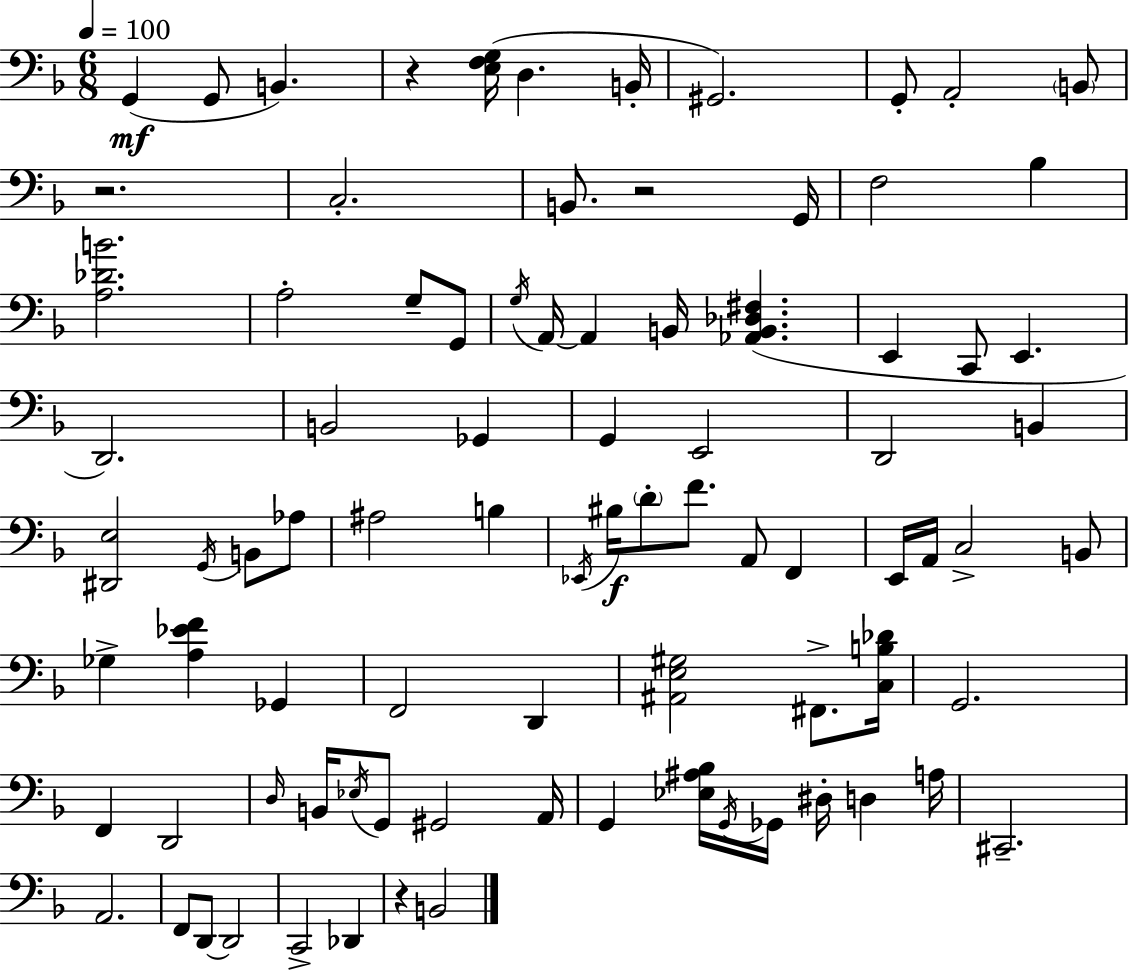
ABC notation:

X:1
T:
M:6/8
L:1/8
Q:1/4=100
K:F clef=bass
(!mf!G,,2 G,, =B,,3) | z2 ([E,F,G,]/2 D,3 .=B,,/2 | ^G,,6) | .G,, .A,,4 =B,, |
z6 | .C,6 | =B,,3/2 z4 G,,/2 | F,4 B,2 |
[A,_D=B]6 | .A,4 !tenuto!G, G,, | {/G,/2} A,,/2- A,,2 =B,,/2 ([_A,,=B,,_D,^F,]3 | E,,2 C,, E,,3 |
D,,6) | =B,,4 _G,,2 | G,,2 E,,4 | D,,4 =B,,2 |
[^D,,E,]4 {/G,,/2} =B,, _A, | ^A,4 =B,2 | {/_E,,/2} !f!^B,/2 .D F3/2 A,, F,,2 | E,,/2 A,,/2 !accent!C,4 =B,, |
!accent!_G,2 [A,_EF]2 _G,,2 | F,,4 D,,2 | [^A,,E,^G,]4 !accent!^F,,3/2 [C,=B,_D]/2 | G,,6 |
F,,2 D,,4 | {D,/2} =B,,/2 {/_E,/2} G,, ^G,,4 A,,/2 | G,,2 [_E,^A,B,]/2 {/G,,/2} _G,,/2 .^D,/2 =D,2 =A,/2 | !tenuto!^C,,6 |
A,,6 | F,, D,,- D,,4 | !accent!C,,4 _D,,2 | z2 =B,,4 |]